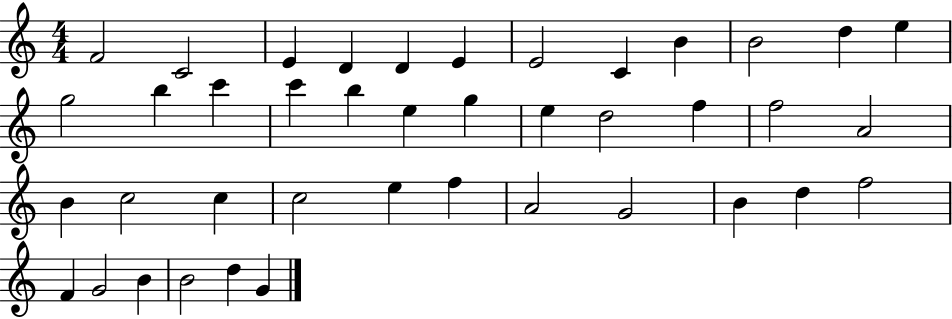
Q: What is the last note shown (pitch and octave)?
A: G4